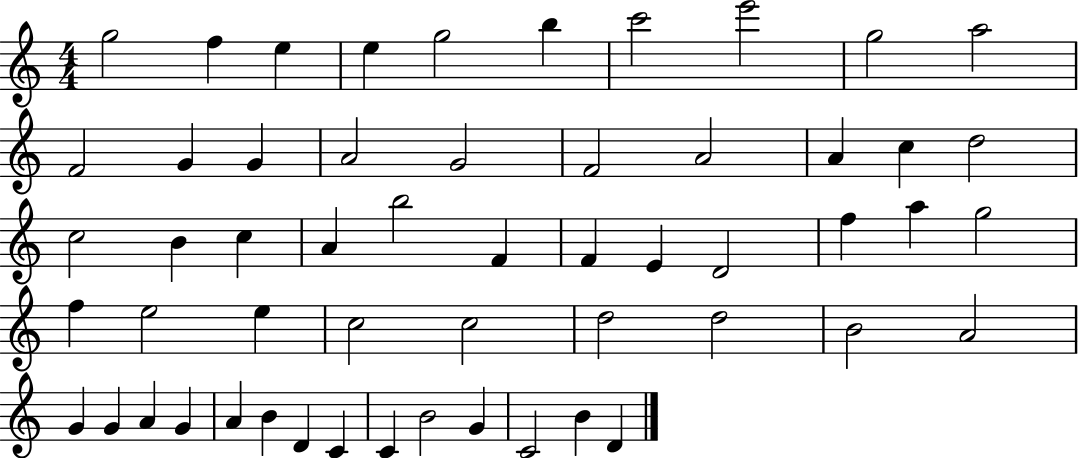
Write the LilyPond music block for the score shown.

{
  \clef treble
  \numericTimeSignature
  \time 4/4
  \key c \major
  g''2 f''4 e''4 | e''4 g''2 b''4 | c'''2 e'''2 | g''2 a''2 | \break f'2 g'4 g'4 | a'2 g'2 | f'2 a'2 | a'4 c''4 d''2 | \break c''2 b'4 c''4 | a'4 b''2 f'4 | f'4 e'4 d'2 | f''4 a''4 g''2 | \break f''4 e''2 e''4 | c''2 c''2 | d''2 d''2 | b'2 a'2 | \break g'4 g'4 a'4 g'4 | a'4 b'4 d'4 c'4 | c'4 b'2 g'4 | c'2 b'4 d'4 | \break \bar "|."
}